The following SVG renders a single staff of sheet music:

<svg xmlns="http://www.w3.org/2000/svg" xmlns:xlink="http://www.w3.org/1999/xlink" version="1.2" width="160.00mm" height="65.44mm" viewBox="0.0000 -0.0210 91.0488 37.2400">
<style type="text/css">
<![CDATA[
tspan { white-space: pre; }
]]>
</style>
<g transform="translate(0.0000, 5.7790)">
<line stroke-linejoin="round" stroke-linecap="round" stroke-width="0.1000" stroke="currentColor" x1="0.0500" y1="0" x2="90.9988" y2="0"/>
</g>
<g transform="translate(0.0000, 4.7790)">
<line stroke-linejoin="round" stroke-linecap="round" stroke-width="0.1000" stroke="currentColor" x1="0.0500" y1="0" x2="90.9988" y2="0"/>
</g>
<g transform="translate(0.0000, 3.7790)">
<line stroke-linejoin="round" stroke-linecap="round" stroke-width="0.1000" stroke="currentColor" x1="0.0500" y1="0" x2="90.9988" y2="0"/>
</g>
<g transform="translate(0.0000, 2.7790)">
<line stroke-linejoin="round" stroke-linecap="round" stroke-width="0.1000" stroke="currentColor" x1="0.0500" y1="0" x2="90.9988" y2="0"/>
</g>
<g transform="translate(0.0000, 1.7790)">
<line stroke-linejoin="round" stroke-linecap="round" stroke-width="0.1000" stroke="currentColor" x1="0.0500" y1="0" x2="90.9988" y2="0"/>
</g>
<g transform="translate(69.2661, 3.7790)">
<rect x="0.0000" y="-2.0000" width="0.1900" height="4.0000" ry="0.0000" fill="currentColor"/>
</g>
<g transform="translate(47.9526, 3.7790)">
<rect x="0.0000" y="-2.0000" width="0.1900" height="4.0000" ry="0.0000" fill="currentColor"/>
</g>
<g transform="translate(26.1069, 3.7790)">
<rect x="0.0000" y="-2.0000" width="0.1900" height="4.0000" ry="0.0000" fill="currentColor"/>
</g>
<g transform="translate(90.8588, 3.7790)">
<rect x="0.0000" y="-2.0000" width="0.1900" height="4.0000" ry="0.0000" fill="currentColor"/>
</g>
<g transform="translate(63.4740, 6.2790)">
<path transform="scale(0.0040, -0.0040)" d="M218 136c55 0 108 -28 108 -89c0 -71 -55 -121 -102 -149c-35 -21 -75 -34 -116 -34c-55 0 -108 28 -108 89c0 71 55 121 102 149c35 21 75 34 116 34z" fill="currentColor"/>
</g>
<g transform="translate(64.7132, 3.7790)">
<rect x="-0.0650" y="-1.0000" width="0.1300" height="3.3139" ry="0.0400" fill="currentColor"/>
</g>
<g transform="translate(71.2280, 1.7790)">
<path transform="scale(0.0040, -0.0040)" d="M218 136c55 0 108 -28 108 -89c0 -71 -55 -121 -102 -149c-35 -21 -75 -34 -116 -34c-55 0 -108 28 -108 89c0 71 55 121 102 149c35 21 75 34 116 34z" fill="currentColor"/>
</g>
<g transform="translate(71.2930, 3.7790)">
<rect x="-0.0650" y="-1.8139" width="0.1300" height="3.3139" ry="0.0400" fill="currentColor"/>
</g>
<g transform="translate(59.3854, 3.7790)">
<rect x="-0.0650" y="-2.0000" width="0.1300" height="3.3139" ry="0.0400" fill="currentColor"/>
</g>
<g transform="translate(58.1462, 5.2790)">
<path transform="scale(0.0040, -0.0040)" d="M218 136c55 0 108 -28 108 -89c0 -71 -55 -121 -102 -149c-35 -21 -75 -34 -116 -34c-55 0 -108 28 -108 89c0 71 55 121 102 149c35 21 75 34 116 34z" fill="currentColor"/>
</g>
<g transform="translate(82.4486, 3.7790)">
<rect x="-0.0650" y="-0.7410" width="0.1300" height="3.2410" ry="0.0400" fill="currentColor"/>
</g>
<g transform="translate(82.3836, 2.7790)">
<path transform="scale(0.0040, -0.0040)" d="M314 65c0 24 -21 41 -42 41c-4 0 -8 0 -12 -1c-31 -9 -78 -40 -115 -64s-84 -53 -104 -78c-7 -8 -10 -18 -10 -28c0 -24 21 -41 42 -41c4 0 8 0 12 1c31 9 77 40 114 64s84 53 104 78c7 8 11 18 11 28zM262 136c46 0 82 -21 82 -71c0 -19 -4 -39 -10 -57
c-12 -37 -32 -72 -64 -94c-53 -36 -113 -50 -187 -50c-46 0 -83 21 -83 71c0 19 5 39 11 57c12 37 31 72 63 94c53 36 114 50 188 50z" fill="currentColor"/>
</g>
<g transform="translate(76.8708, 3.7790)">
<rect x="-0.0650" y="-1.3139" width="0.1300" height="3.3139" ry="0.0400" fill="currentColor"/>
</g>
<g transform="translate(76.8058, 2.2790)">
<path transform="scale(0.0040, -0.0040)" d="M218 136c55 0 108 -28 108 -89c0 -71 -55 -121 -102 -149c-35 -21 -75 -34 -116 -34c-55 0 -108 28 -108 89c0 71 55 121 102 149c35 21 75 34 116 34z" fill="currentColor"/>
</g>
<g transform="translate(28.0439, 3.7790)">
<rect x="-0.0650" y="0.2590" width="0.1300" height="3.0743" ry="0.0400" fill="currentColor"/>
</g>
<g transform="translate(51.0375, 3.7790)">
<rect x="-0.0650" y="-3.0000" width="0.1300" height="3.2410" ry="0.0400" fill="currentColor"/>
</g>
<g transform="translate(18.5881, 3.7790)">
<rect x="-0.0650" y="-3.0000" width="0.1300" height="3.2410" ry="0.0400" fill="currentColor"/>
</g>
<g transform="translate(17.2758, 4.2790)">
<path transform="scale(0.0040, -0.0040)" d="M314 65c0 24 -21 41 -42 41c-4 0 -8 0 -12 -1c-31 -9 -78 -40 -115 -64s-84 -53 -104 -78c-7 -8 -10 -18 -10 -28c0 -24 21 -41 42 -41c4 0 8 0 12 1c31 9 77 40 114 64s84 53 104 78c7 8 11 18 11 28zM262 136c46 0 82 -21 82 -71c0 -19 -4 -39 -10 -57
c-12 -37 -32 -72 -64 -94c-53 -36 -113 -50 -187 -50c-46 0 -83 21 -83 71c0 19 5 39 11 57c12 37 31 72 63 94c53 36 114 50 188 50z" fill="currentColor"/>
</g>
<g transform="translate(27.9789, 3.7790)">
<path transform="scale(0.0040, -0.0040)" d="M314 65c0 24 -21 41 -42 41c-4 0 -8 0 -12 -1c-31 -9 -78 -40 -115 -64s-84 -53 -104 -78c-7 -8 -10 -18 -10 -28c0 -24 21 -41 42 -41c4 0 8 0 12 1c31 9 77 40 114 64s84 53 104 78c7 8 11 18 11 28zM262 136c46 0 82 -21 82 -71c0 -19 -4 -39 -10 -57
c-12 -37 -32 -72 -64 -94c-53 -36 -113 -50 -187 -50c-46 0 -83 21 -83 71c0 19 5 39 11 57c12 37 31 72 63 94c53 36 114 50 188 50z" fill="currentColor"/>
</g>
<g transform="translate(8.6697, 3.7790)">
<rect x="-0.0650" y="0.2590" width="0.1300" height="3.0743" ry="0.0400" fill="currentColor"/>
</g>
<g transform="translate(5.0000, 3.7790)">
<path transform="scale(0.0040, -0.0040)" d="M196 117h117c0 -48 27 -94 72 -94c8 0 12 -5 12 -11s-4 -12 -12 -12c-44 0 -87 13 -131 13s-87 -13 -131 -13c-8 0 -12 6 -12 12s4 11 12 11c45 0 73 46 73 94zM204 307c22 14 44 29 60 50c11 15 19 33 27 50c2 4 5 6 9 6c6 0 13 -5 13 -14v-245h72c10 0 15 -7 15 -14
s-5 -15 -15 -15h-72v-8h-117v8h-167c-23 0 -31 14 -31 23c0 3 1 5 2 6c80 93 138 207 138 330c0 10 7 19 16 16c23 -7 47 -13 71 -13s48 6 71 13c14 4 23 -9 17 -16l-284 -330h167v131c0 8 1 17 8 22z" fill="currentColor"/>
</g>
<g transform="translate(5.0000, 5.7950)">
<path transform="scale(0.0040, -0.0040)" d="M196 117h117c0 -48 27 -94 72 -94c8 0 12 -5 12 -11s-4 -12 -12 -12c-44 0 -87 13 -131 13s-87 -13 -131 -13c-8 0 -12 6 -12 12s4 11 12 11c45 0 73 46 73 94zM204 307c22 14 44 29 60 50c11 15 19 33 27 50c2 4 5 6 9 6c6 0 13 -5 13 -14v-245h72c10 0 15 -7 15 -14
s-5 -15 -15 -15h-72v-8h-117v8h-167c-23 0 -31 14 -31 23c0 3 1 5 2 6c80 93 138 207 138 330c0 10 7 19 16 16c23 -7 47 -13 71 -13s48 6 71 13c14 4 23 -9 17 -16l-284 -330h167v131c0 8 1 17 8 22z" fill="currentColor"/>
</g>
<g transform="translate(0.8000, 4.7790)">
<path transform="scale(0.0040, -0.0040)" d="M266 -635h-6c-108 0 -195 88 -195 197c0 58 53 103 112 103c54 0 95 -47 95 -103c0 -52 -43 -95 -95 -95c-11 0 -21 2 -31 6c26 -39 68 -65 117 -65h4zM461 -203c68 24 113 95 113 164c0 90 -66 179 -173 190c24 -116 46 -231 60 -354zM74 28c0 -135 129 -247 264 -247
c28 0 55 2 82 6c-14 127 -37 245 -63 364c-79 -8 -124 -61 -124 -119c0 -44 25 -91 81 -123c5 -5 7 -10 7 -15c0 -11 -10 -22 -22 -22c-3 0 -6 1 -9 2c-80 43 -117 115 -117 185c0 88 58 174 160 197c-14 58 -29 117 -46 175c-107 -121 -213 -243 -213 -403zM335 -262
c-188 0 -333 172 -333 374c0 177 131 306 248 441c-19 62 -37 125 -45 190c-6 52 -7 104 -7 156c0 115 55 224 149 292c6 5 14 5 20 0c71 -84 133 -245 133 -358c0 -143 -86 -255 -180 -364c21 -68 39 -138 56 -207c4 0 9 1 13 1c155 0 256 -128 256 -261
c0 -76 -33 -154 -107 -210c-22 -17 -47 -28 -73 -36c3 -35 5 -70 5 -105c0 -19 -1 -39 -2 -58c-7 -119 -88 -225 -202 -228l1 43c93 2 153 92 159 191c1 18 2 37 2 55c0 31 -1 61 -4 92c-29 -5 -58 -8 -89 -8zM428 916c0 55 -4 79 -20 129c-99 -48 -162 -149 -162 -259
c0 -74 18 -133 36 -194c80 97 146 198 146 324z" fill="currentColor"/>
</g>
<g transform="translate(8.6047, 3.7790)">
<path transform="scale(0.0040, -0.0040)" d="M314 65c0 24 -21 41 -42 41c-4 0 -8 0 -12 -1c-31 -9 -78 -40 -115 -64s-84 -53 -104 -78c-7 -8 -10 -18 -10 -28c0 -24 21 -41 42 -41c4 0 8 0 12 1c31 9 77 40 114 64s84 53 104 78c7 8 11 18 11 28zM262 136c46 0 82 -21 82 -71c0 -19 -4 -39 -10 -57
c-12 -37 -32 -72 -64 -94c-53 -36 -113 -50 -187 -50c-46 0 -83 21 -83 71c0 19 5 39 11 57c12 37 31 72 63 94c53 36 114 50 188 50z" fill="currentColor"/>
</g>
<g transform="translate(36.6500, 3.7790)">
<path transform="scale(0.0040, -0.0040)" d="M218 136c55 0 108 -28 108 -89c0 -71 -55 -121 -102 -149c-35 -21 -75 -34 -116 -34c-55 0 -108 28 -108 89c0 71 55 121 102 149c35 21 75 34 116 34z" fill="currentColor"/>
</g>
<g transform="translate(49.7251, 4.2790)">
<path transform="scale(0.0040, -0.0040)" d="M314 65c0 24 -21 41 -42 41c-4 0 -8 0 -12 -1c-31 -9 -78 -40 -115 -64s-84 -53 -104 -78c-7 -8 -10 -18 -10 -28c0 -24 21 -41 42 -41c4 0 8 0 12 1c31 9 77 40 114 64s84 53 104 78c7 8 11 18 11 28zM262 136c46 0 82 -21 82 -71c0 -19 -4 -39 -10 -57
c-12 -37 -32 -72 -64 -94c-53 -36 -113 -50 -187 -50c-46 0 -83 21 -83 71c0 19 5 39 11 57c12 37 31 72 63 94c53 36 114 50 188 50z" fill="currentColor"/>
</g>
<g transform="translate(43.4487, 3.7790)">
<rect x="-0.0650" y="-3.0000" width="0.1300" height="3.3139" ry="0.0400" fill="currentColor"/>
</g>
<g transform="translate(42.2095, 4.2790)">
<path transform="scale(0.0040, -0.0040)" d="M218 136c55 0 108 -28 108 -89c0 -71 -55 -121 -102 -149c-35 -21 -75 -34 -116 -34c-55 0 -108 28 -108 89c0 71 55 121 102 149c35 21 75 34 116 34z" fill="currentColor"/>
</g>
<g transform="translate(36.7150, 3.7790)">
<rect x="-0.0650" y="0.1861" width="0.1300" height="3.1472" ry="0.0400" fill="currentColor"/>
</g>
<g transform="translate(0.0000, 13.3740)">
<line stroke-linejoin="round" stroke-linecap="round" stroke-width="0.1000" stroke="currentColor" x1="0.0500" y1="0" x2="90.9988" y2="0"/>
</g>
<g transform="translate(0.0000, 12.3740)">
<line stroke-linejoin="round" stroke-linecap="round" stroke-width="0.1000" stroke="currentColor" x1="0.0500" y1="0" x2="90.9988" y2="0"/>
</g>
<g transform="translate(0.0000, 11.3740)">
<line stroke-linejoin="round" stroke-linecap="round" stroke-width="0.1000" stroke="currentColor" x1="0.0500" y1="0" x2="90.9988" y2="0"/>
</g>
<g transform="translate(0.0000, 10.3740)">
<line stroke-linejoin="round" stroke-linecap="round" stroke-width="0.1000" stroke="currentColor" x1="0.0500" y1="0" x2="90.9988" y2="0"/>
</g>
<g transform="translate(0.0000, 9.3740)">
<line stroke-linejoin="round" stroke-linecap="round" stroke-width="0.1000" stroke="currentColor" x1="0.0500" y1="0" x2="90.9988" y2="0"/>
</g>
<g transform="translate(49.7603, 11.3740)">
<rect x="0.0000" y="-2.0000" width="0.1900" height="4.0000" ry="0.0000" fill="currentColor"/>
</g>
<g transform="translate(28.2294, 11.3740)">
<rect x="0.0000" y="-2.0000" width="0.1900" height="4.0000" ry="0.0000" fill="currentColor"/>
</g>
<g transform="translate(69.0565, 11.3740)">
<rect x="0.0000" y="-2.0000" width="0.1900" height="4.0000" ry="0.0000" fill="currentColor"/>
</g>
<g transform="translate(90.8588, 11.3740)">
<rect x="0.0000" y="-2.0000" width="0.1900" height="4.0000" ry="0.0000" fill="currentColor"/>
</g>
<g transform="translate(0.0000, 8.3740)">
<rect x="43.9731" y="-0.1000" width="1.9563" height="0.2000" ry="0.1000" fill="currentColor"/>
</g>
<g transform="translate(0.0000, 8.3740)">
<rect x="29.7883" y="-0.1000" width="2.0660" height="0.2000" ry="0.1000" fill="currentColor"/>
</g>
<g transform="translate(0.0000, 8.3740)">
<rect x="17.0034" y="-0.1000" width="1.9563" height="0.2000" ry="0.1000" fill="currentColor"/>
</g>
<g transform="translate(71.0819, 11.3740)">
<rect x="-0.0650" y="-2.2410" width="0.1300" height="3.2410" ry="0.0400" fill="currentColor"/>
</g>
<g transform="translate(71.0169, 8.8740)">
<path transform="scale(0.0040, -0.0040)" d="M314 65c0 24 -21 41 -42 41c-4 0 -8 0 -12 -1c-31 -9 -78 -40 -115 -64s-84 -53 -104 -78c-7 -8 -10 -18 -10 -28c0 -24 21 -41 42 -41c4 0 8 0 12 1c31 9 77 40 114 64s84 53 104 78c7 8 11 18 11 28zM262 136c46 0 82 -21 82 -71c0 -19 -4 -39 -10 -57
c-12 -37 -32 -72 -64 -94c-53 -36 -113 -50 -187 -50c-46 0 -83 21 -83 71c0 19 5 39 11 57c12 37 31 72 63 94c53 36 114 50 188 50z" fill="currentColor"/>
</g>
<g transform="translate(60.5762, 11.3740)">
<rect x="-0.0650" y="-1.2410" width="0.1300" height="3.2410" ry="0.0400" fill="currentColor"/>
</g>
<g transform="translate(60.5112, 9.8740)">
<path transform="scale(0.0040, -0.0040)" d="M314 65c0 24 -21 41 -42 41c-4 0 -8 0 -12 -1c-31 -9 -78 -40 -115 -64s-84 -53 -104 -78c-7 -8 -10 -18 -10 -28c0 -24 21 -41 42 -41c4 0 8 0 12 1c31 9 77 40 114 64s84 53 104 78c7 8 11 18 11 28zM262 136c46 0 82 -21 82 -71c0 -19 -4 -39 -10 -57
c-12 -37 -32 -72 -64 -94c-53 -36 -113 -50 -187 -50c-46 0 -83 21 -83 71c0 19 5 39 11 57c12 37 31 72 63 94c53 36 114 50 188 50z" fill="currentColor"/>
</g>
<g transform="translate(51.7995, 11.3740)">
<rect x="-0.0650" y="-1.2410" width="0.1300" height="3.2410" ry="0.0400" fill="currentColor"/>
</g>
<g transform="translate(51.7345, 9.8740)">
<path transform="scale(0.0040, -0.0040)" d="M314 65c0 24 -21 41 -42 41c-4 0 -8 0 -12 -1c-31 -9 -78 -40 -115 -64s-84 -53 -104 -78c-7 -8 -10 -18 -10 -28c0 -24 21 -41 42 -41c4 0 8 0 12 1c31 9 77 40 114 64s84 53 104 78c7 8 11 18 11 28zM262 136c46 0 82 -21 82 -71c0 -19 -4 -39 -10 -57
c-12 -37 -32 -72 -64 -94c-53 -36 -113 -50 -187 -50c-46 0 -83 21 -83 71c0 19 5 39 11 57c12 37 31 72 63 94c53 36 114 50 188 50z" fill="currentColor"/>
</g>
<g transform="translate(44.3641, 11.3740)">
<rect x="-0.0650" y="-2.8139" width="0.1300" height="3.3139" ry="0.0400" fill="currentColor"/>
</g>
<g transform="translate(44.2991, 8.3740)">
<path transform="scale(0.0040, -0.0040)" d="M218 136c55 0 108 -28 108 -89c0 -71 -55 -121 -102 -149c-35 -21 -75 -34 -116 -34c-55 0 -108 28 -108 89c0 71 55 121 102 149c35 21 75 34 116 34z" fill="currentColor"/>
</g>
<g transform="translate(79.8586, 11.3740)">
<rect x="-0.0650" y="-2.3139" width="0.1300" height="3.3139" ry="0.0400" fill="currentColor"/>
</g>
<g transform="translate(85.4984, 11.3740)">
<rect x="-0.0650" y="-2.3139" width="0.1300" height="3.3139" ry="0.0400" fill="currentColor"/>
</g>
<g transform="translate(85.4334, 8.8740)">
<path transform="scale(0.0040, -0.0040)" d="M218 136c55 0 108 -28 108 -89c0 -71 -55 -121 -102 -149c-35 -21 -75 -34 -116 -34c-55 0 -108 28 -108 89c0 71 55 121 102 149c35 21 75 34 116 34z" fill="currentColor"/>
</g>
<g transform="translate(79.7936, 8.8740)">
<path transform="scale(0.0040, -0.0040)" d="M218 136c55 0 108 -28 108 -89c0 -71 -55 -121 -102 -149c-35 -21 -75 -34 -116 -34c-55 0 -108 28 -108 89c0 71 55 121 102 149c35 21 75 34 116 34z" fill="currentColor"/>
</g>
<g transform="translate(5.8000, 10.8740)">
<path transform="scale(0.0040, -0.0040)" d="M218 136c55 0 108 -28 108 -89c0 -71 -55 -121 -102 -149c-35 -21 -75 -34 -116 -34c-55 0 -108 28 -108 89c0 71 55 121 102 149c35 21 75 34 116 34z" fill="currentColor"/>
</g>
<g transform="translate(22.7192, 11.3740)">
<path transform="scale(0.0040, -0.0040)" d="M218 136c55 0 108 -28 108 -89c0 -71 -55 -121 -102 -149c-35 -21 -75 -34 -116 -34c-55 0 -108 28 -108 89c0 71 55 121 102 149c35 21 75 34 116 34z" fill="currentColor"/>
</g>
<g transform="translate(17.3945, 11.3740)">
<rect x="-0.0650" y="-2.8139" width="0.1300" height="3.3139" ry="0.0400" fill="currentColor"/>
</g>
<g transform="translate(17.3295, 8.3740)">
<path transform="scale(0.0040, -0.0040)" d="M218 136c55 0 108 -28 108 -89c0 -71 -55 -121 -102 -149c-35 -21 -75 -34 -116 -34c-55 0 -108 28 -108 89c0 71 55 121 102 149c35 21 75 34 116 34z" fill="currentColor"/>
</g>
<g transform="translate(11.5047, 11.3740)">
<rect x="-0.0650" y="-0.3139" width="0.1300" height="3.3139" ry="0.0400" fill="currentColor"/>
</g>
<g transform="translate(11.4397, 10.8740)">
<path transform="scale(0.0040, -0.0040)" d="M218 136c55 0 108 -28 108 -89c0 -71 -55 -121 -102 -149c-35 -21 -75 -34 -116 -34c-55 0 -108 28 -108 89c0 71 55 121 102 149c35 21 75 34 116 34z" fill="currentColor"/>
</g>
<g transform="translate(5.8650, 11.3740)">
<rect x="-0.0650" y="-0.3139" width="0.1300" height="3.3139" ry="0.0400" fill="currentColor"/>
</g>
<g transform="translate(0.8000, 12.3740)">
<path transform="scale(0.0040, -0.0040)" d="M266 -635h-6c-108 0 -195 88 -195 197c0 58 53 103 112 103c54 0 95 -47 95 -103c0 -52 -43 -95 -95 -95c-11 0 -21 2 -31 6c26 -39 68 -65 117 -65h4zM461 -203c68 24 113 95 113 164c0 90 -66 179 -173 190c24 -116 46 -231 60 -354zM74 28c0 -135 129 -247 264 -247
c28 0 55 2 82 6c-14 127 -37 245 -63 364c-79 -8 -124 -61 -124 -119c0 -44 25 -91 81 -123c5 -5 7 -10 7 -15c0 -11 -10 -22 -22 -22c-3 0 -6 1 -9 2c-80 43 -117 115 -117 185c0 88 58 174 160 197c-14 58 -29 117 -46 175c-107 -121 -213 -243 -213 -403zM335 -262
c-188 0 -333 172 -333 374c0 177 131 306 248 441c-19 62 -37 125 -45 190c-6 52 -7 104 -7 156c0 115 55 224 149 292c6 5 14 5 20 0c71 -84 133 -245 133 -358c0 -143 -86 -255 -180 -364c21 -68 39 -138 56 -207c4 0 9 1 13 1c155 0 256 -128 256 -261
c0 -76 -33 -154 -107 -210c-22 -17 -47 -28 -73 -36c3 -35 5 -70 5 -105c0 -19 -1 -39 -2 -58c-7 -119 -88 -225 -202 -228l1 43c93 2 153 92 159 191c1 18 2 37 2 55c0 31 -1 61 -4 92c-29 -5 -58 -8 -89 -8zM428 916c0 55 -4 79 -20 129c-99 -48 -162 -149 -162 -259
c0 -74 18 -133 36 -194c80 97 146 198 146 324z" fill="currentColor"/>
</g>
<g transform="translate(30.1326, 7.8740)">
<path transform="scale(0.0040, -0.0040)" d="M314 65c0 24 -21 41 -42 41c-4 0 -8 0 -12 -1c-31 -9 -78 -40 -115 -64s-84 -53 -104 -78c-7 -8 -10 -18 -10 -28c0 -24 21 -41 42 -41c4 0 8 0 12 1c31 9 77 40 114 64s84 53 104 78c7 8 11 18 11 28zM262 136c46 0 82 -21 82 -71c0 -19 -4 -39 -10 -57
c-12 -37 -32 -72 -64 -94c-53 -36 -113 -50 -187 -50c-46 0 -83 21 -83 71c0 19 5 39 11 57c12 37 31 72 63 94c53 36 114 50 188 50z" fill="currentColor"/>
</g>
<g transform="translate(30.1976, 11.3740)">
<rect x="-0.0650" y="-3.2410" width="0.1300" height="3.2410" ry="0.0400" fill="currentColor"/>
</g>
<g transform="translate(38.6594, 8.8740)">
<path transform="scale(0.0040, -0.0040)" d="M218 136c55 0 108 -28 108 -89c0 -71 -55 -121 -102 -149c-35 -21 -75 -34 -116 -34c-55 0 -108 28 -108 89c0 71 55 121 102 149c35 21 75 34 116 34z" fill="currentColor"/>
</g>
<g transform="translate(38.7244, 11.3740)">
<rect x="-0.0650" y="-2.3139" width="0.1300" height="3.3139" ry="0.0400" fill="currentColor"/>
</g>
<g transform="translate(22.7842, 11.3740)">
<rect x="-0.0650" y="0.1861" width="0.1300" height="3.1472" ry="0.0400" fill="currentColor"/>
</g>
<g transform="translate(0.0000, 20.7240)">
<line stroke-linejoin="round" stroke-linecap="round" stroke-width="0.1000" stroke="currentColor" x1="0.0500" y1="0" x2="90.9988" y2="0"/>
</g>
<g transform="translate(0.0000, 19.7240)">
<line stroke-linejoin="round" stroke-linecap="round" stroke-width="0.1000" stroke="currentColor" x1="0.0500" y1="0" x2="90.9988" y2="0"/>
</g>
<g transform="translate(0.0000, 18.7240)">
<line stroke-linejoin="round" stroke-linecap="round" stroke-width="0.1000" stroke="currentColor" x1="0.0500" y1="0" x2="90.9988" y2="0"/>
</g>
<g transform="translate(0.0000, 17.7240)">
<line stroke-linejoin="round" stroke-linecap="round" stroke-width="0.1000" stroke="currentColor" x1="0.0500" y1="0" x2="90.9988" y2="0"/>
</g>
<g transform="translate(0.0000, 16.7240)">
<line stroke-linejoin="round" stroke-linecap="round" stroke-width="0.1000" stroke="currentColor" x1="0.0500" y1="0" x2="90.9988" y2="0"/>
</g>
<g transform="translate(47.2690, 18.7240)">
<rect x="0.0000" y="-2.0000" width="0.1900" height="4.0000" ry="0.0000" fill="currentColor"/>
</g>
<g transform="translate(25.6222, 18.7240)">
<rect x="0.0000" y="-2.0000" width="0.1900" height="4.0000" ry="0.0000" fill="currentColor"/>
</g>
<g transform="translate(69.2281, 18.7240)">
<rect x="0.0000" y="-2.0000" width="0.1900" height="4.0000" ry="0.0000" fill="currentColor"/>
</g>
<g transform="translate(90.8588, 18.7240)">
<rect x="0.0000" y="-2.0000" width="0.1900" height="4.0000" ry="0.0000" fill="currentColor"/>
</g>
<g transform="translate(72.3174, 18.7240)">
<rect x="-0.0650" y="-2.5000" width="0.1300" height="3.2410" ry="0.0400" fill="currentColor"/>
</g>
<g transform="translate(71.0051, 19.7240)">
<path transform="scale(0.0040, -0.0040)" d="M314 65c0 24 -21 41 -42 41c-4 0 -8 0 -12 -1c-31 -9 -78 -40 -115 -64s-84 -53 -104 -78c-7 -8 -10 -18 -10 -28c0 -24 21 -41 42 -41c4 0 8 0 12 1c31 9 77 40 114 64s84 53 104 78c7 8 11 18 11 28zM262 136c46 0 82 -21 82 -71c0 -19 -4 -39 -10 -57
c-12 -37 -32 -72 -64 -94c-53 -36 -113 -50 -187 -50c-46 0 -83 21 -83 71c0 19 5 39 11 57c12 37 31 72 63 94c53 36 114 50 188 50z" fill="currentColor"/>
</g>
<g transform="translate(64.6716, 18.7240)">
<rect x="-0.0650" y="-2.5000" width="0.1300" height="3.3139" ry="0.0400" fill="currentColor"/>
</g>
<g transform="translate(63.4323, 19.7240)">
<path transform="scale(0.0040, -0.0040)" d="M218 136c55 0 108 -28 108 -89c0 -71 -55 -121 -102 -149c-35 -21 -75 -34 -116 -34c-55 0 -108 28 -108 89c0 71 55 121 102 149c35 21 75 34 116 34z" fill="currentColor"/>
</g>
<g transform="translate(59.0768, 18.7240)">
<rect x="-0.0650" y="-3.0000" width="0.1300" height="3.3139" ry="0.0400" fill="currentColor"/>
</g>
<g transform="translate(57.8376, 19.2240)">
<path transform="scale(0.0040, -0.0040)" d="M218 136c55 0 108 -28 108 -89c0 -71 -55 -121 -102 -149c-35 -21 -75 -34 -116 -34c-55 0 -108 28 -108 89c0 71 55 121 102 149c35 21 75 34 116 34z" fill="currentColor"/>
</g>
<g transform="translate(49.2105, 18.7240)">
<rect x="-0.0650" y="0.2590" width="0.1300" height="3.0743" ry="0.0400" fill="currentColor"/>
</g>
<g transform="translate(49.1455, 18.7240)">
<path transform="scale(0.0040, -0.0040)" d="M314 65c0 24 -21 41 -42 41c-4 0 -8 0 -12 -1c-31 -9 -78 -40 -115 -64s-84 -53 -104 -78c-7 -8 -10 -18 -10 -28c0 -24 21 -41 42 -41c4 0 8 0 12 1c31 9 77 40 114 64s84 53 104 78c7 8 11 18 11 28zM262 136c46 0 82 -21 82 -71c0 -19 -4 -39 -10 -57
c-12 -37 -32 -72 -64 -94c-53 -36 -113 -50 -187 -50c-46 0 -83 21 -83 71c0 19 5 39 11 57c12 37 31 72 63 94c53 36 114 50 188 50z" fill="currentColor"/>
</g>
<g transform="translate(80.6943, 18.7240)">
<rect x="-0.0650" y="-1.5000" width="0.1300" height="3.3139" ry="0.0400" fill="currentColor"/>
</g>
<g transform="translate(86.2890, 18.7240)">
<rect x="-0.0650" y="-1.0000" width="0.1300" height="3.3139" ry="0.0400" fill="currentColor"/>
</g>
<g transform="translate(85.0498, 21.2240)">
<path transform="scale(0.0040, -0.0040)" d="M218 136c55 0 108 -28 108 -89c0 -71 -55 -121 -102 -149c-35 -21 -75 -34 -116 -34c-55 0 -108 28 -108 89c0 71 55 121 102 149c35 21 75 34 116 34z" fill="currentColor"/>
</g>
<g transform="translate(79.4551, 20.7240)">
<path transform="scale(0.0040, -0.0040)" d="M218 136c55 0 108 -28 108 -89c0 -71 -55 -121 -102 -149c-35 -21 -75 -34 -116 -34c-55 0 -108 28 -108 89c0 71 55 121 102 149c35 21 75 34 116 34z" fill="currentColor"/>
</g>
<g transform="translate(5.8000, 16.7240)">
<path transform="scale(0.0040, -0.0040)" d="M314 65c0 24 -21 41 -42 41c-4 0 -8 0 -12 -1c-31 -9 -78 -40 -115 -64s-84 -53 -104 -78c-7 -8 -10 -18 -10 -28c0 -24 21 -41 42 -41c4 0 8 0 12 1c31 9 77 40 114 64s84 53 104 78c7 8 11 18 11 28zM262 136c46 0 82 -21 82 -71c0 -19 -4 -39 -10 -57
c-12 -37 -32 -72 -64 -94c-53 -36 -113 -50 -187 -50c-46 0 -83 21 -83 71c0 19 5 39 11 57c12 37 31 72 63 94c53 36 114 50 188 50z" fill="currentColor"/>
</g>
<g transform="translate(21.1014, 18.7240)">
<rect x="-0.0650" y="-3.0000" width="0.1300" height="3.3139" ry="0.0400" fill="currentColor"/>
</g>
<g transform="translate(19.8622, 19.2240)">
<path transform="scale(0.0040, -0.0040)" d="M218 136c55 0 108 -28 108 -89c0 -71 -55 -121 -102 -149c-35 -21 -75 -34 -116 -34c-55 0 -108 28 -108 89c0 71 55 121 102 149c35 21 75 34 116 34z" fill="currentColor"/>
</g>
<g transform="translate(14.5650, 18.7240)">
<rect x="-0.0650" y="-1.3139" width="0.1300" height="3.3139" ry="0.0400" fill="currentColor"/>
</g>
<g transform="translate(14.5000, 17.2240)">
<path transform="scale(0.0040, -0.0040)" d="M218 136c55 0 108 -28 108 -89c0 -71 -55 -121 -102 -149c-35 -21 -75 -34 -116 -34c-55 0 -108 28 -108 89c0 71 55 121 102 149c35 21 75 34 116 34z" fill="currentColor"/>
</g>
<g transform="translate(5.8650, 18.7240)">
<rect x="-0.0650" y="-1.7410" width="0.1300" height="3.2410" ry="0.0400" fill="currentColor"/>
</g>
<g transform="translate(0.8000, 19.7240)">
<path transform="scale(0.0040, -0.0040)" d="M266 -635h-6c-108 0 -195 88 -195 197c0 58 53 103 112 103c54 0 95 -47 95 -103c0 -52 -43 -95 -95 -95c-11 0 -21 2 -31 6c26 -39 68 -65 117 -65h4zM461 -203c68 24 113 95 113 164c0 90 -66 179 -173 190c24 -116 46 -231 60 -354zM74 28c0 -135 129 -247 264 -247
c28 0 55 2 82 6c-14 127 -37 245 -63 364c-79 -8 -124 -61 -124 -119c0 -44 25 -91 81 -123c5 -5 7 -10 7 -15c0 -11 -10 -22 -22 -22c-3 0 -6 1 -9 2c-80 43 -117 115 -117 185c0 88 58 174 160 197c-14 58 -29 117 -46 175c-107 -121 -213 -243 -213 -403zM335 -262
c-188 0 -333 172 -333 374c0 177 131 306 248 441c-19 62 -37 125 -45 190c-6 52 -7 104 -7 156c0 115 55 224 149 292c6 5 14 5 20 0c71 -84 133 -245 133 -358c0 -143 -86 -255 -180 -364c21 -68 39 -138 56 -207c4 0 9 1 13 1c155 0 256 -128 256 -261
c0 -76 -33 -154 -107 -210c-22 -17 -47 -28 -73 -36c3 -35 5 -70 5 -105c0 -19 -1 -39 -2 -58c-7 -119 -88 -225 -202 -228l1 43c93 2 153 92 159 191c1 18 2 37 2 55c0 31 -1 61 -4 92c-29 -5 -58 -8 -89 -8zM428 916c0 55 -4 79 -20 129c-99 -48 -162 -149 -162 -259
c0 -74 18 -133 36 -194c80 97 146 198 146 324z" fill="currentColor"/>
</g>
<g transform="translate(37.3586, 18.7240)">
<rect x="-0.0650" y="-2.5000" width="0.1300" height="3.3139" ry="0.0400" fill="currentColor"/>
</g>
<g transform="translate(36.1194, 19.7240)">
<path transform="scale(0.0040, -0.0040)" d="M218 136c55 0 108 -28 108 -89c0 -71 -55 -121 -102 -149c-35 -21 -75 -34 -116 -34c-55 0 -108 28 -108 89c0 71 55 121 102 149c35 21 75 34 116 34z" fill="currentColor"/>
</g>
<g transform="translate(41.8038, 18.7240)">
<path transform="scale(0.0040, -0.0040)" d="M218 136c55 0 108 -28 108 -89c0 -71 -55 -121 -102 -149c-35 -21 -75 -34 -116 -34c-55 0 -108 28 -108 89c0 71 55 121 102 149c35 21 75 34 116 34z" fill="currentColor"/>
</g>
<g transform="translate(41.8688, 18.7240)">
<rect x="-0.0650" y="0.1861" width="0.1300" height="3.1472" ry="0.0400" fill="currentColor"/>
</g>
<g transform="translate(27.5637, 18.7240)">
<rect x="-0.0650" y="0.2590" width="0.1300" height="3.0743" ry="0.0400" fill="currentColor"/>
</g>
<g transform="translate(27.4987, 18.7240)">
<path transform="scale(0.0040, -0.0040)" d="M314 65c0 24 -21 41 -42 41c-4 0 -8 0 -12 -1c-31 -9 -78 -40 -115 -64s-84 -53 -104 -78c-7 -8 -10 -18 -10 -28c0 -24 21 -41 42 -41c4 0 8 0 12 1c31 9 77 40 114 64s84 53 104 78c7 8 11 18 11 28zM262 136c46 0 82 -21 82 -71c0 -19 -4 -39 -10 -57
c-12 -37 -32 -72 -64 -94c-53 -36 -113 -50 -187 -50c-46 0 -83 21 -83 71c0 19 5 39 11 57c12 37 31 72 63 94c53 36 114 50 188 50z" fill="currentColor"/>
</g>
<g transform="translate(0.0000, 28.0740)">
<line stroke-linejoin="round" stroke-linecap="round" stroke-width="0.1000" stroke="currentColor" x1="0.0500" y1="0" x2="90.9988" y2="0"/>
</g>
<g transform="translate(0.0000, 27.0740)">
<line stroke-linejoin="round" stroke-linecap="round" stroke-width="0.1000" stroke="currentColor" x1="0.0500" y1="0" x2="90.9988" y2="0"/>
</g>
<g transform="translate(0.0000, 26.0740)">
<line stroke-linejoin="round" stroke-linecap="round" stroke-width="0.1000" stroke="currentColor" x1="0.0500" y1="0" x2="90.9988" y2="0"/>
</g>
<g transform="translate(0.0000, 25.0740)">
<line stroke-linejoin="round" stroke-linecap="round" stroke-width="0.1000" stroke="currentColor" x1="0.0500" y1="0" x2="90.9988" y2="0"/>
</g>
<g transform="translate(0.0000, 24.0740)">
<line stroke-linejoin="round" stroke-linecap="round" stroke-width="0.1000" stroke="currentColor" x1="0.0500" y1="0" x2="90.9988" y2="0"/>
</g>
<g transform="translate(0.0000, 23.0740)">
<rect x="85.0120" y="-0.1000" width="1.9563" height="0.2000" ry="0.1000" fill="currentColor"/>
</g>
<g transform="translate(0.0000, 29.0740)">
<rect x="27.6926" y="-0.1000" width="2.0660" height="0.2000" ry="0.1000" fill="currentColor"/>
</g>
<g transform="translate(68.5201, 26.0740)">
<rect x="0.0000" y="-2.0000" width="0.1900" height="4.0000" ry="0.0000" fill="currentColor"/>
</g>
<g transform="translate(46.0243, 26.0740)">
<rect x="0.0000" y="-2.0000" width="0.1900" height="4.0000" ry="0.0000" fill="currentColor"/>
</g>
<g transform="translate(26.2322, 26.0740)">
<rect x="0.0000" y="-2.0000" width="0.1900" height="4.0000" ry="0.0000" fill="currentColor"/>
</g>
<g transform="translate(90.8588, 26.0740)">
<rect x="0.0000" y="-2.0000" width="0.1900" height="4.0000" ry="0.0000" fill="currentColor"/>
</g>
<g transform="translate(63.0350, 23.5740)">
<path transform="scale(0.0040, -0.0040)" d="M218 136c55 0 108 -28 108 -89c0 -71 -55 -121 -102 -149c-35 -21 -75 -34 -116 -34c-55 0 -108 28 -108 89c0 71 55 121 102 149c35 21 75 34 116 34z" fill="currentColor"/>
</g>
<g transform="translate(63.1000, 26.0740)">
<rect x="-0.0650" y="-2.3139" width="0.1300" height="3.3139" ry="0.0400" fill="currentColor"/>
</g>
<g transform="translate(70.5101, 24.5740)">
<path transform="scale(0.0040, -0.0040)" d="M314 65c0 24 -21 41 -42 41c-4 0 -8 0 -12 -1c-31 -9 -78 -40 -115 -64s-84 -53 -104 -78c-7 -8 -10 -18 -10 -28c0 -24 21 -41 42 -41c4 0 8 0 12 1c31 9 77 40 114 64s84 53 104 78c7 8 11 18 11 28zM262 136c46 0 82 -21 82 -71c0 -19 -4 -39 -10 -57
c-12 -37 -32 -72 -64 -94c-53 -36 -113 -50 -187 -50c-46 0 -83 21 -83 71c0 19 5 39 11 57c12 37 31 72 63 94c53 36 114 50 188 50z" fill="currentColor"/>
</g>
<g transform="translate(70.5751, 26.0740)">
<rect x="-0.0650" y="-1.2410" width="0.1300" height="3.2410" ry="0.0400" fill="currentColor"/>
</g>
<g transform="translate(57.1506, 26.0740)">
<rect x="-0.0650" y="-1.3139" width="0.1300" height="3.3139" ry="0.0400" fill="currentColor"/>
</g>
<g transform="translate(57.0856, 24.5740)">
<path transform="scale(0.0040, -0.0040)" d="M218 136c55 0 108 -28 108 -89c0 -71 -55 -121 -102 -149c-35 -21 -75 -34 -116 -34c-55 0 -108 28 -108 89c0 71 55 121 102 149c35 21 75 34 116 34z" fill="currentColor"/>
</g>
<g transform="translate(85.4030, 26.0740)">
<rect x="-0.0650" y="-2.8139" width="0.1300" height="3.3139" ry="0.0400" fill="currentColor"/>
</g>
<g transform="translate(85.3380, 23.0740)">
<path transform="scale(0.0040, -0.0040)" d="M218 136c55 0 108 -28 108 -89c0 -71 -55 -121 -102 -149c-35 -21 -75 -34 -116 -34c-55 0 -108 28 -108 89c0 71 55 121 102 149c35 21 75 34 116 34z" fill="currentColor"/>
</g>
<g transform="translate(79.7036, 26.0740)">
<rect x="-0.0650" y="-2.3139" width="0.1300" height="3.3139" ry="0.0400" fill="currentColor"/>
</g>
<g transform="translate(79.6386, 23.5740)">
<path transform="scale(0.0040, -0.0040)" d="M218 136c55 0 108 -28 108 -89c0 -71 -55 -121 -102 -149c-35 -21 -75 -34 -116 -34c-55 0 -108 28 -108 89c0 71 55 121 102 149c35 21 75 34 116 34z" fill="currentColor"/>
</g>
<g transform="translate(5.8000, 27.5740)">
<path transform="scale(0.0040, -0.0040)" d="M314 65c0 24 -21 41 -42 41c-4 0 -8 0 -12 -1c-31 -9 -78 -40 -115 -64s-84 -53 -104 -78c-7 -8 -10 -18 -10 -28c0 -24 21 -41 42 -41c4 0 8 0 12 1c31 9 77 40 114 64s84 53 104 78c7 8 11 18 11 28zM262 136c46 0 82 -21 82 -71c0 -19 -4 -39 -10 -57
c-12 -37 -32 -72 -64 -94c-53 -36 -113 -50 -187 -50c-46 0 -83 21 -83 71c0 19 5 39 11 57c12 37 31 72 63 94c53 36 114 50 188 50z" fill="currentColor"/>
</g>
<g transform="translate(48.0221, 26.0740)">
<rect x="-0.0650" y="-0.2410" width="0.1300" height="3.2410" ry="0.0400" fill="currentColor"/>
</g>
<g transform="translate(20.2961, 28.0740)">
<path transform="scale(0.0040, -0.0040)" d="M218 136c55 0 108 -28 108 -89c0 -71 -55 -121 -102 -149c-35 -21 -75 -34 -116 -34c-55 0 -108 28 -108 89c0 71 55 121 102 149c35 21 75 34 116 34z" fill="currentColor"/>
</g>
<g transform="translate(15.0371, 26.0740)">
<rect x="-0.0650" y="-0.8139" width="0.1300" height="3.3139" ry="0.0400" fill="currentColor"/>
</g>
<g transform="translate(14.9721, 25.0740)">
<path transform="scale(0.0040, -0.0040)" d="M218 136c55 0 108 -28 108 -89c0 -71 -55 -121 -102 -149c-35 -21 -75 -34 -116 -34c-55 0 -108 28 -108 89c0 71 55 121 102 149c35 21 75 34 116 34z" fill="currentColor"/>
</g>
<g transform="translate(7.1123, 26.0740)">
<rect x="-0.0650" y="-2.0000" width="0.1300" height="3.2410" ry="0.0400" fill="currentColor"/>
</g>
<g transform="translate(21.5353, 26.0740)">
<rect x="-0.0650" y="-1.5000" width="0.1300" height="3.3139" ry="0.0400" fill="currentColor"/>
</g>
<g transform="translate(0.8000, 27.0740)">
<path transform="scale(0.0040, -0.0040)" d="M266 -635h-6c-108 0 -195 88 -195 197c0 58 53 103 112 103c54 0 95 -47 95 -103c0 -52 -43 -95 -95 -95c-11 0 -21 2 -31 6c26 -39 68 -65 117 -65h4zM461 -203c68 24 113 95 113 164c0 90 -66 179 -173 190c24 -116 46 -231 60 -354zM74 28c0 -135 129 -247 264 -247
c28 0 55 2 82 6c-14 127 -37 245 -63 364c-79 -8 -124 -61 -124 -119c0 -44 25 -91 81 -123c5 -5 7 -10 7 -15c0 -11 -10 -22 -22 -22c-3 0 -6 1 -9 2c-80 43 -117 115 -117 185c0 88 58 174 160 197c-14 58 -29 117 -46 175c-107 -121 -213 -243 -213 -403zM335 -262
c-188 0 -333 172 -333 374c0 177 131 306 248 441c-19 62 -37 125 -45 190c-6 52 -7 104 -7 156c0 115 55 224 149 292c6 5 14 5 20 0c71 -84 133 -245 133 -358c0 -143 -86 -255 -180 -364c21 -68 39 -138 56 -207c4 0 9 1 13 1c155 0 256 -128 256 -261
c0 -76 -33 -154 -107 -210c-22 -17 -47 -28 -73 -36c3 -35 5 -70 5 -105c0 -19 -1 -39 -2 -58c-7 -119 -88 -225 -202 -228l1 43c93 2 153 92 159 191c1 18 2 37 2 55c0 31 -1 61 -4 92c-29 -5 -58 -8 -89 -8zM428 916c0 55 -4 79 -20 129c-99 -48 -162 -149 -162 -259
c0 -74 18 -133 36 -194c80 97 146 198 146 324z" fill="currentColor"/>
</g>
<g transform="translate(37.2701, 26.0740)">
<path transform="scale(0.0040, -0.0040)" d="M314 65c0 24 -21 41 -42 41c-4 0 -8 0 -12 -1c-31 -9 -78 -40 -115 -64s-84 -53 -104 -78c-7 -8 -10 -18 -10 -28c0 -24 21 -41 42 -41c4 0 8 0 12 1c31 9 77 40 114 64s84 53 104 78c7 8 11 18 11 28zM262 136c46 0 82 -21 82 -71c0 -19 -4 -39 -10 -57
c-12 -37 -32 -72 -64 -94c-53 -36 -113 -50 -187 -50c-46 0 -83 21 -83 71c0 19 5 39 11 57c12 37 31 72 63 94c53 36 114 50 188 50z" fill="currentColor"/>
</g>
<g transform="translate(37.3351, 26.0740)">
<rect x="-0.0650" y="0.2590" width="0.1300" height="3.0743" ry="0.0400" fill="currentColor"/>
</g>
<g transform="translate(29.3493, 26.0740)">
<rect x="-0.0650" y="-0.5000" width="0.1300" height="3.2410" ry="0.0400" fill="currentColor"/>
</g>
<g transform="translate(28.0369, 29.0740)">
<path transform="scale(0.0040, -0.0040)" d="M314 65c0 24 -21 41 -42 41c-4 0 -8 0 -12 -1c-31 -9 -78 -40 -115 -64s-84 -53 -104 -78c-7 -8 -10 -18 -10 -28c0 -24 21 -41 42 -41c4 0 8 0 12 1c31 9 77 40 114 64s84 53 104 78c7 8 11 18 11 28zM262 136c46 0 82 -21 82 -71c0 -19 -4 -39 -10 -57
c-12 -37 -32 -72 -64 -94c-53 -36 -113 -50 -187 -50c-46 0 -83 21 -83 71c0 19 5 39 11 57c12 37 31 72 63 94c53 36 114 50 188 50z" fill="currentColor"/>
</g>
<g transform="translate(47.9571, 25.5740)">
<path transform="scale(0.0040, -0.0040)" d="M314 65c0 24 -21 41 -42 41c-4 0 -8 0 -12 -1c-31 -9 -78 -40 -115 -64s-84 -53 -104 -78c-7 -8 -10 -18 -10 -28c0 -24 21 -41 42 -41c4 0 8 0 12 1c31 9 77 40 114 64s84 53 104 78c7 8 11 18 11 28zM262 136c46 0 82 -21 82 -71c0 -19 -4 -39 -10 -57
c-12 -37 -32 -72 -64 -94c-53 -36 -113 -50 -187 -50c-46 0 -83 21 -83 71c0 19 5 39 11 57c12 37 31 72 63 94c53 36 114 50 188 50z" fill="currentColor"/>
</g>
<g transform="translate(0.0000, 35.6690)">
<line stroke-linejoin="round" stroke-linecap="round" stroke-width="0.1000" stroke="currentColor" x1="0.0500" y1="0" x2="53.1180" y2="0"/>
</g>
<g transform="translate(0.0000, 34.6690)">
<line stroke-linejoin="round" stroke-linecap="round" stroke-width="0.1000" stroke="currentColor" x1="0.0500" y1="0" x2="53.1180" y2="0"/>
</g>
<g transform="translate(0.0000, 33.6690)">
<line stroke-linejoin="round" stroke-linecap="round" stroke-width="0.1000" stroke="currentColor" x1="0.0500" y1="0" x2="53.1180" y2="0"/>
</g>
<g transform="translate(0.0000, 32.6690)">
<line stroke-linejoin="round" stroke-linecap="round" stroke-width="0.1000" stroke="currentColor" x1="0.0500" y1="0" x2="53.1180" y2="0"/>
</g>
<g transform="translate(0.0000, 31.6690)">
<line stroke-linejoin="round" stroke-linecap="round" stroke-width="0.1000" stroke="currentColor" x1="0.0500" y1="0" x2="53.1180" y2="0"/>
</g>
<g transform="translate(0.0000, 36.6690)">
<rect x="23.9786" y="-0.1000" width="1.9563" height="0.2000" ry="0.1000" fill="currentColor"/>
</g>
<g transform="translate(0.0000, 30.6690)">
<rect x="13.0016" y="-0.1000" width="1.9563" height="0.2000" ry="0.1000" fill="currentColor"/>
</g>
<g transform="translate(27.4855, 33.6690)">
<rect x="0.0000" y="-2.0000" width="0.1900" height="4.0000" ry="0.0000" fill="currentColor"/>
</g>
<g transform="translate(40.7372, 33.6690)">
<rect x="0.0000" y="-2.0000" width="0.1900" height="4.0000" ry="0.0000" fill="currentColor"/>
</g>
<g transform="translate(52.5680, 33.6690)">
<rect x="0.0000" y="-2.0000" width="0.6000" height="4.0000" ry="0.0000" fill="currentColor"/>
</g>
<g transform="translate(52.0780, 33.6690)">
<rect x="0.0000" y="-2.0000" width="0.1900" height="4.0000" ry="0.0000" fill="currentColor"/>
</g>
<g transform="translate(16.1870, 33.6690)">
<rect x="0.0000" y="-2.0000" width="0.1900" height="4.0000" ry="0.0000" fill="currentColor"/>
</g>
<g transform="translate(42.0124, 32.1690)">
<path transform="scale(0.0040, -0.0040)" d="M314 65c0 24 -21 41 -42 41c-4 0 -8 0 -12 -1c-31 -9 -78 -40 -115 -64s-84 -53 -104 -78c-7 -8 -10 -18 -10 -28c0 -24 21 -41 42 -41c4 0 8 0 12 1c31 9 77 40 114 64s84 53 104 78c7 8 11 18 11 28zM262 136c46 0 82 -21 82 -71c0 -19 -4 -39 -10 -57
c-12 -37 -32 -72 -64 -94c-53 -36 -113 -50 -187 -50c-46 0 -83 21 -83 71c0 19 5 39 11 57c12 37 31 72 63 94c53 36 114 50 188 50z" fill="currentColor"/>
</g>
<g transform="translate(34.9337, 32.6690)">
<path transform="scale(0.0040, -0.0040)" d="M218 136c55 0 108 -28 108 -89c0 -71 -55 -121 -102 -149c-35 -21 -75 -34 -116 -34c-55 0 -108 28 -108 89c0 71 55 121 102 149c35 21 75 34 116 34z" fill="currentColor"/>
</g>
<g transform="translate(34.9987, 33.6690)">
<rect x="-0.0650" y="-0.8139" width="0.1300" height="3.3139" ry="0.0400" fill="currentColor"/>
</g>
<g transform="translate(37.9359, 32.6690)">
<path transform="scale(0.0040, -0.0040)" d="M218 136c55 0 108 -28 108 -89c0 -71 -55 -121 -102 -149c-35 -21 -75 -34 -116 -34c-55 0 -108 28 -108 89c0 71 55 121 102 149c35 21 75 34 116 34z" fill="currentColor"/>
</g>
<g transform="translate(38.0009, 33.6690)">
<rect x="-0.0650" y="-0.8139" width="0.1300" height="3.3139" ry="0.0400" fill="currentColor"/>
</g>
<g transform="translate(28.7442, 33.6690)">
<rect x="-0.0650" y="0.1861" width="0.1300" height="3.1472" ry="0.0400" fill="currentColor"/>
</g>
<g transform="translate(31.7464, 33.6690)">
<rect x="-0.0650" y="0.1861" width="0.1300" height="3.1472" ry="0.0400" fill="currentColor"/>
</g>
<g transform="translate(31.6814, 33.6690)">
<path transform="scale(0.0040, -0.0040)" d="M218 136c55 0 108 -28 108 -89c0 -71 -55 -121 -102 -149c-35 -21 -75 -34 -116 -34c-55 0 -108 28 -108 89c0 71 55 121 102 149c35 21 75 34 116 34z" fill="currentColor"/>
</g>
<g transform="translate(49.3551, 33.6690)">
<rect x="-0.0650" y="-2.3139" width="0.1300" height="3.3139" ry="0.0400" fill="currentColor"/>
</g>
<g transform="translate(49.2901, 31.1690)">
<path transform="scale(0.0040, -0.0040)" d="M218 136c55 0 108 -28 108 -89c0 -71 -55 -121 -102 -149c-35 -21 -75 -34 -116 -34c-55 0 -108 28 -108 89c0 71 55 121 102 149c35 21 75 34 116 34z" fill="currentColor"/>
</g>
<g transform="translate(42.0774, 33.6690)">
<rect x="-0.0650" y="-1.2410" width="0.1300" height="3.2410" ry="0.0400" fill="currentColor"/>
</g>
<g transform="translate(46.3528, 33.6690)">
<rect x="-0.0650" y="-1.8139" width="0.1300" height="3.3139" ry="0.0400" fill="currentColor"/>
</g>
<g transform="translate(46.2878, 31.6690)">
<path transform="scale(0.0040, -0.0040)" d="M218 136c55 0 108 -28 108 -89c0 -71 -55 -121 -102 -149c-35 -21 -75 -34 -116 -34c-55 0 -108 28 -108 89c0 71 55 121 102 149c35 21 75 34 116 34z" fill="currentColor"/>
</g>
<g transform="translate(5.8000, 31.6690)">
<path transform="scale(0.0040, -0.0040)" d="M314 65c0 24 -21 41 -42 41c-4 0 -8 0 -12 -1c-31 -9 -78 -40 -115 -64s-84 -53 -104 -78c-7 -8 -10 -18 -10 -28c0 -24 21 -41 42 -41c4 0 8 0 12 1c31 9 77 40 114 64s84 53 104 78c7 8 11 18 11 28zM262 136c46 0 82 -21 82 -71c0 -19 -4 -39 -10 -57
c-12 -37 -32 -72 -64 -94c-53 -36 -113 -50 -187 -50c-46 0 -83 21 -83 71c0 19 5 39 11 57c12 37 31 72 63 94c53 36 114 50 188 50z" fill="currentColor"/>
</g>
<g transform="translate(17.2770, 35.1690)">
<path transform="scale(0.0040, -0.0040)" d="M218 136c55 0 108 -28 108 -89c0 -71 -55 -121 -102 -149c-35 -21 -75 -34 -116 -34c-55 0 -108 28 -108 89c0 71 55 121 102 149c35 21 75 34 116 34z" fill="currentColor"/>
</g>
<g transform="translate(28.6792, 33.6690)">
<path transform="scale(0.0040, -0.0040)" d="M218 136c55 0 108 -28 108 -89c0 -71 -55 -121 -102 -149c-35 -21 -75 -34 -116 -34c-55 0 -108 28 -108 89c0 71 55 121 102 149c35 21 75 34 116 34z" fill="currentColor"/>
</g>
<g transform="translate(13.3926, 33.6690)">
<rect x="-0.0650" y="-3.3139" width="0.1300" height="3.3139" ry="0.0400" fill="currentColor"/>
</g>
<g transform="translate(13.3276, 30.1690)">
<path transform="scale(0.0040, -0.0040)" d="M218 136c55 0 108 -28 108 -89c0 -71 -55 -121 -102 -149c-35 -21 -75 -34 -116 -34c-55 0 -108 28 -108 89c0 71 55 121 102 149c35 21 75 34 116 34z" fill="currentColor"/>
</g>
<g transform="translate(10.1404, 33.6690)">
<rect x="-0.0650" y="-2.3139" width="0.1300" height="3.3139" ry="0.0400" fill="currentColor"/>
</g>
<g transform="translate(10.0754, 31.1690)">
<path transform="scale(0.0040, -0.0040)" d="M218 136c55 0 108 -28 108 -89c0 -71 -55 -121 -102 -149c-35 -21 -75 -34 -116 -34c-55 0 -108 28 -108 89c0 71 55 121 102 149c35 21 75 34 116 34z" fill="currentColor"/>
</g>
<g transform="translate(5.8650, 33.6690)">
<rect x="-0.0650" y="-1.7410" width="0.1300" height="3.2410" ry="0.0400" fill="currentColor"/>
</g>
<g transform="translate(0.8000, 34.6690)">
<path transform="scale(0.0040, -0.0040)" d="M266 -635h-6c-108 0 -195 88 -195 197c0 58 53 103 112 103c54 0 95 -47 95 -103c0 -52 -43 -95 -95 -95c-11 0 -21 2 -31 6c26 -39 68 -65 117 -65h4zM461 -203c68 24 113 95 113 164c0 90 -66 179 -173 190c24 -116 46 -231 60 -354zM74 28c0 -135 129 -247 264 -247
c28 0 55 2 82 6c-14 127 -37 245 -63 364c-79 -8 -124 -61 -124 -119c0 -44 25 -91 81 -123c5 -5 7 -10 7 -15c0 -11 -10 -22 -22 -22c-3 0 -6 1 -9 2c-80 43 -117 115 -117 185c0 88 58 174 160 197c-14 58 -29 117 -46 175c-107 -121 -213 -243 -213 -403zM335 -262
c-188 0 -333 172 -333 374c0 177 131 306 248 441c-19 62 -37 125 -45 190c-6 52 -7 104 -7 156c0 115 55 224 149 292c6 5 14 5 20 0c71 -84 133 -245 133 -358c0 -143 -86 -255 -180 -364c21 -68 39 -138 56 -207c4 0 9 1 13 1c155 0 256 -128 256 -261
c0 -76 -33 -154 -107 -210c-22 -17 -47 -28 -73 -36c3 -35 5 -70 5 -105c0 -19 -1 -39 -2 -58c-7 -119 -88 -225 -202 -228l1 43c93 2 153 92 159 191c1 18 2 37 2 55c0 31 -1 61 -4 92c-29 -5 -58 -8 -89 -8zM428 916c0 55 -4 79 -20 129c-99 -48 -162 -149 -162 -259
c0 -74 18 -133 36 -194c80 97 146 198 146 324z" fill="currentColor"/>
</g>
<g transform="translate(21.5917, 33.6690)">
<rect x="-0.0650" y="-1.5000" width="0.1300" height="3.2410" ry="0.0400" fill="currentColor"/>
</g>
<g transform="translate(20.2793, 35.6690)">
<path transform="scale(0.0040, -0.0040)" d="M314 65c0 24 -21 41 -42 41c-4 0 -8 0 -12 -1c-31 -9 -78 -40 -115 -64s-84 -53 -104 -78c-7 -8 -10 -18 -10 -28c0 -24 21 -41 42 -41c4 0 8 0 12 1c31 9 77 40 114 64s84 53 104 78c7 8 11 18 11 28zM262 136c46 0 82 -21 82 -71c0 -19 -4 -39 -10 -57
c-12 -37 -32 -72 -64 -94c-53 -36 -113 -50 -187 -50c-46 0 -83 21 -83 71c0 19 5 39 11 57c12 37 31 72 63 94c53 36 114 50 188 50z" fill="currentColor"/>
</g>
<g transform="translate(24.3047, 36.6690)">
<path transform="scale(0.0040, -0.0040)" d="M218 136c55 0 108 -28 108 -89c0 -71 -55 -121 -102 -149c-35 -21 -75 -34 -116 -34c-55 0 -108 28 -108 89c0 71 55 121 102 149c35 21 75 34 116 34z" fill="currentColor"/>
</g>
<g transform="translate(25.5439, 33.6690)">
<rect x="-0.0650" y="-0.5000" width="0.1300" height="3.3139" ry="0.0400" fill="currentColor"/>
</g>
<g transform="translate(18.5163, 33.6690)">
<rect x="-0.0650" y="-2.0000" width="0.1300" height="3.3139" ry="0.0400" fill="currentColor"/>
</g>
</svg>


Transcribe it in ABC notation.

X:1
T:
M:4/4
L:1/8
K:C
B4 A4 | B4 B2 A2 | A4 F2 D2 | f2 e2 d4 |
c2 c2 a2 B2 | b4 g2 a2 | e4 e4 | g4 g2 g2 |
f4 e2 A2 | B4 G2 B2 | B4 A2 G2 | G4 E2 D2 |
F4 d2 E2 | C4 B4 | c4 e2 g2 | e4 g2 a2 |
f4 g2 b2 | F2 E4 C2 | B2 B2 d2 d2 | e4 f2 g2 |]